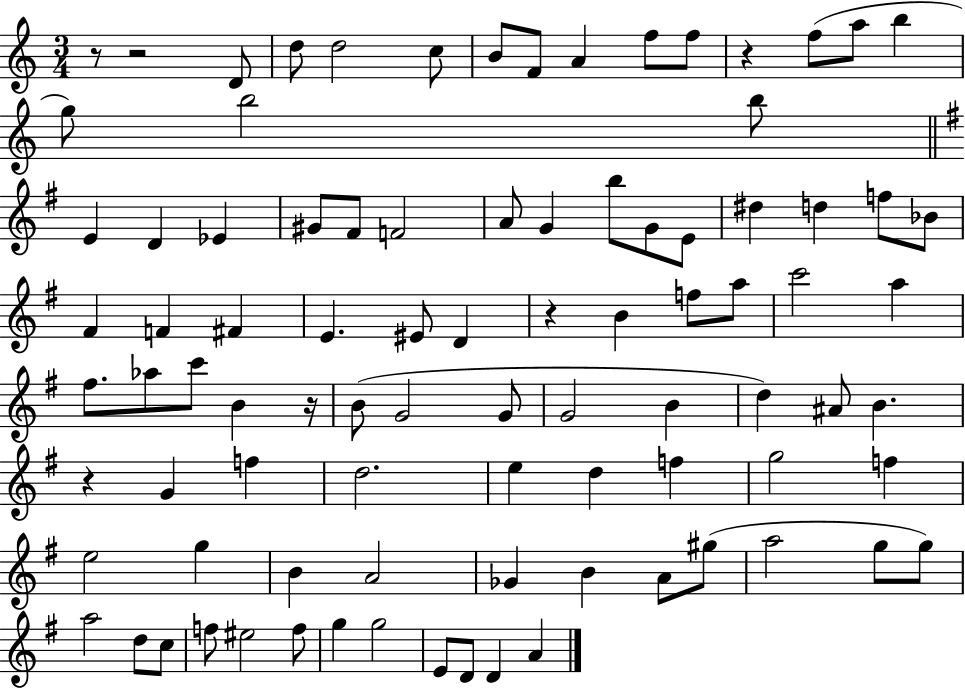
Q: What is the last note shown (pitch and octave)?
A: A4